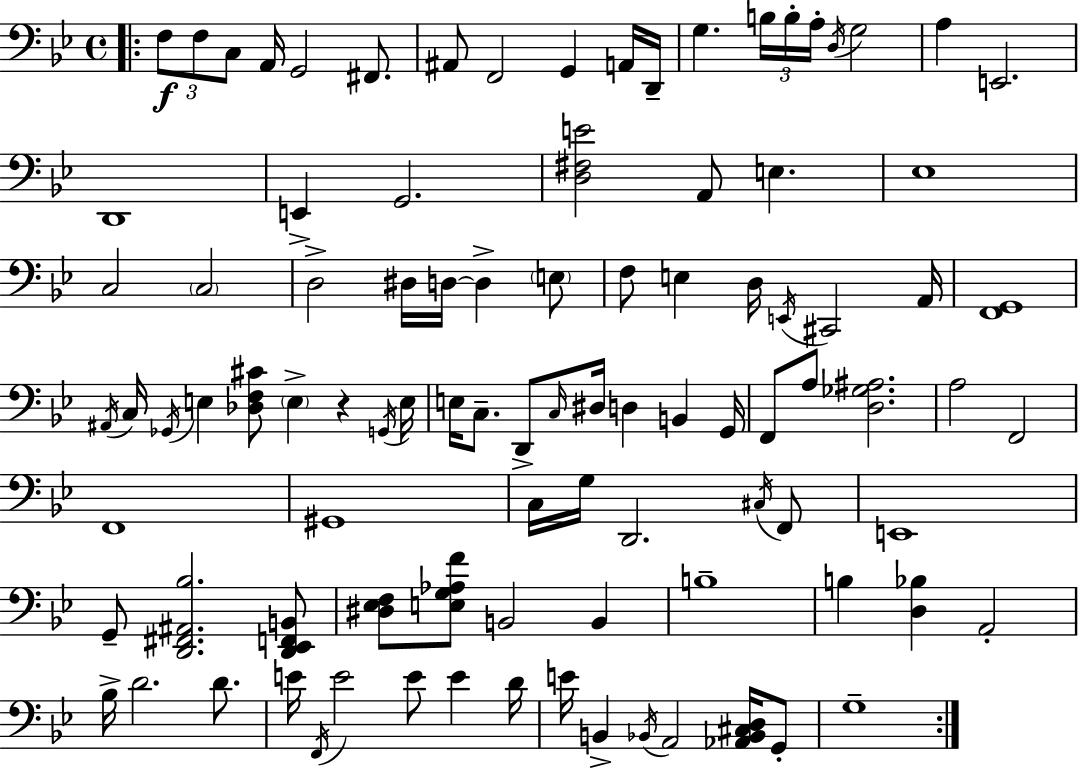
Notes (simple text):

3(F3/e F3/e C3/e) A2/s G2/h F#2/e. A#2/e F2/h G2/q A2/s D2/s G3/q. 3(B3/s B3/s A3/s) {D3/s} G3/h A3/q E2/h. D2/w E2/q G2/h. [D3,F#3,E4]/h A2/e E3/q. Eb3/w C3/h C3/h D3/h D#3/s D3/s D3/q E3/e F3/e E3/q D3/s {E2/s} C#2/h A2/s [F2,G2]/w {A#2/s} C3/s {Gb2/s} E3/q [Db3,F3,C#4]/e E3/q R/q {G2/s} E3/s E3/s C3/e. D2/e {C3/s} D#3/s D3/q B2/q G2/s F2/e A3/e [D3,Gb3,A#3]/h. A3/h F2/h F2/w G#2/w C3/s G3/s D2/h. {C#3/s} F2/e E2/w G2/e [D2,F#2,A#2,Bb3]/h. [D2,Eb2,F2,B2]/e [D#3,Eb3,F3]/e [E3,G3,Ab3,F4]/e B2/h B2/q B3/w B3/q [D3,Bb3]/q A2/h Bb3/s D4/h. D4/e. E4/s {F2/s} E4/h E4/e E4/q D4/s E4/s B2/q {Bb2/s} A2/h [Ab2,Bb2,C#3,D3]/s G2/e G3/w